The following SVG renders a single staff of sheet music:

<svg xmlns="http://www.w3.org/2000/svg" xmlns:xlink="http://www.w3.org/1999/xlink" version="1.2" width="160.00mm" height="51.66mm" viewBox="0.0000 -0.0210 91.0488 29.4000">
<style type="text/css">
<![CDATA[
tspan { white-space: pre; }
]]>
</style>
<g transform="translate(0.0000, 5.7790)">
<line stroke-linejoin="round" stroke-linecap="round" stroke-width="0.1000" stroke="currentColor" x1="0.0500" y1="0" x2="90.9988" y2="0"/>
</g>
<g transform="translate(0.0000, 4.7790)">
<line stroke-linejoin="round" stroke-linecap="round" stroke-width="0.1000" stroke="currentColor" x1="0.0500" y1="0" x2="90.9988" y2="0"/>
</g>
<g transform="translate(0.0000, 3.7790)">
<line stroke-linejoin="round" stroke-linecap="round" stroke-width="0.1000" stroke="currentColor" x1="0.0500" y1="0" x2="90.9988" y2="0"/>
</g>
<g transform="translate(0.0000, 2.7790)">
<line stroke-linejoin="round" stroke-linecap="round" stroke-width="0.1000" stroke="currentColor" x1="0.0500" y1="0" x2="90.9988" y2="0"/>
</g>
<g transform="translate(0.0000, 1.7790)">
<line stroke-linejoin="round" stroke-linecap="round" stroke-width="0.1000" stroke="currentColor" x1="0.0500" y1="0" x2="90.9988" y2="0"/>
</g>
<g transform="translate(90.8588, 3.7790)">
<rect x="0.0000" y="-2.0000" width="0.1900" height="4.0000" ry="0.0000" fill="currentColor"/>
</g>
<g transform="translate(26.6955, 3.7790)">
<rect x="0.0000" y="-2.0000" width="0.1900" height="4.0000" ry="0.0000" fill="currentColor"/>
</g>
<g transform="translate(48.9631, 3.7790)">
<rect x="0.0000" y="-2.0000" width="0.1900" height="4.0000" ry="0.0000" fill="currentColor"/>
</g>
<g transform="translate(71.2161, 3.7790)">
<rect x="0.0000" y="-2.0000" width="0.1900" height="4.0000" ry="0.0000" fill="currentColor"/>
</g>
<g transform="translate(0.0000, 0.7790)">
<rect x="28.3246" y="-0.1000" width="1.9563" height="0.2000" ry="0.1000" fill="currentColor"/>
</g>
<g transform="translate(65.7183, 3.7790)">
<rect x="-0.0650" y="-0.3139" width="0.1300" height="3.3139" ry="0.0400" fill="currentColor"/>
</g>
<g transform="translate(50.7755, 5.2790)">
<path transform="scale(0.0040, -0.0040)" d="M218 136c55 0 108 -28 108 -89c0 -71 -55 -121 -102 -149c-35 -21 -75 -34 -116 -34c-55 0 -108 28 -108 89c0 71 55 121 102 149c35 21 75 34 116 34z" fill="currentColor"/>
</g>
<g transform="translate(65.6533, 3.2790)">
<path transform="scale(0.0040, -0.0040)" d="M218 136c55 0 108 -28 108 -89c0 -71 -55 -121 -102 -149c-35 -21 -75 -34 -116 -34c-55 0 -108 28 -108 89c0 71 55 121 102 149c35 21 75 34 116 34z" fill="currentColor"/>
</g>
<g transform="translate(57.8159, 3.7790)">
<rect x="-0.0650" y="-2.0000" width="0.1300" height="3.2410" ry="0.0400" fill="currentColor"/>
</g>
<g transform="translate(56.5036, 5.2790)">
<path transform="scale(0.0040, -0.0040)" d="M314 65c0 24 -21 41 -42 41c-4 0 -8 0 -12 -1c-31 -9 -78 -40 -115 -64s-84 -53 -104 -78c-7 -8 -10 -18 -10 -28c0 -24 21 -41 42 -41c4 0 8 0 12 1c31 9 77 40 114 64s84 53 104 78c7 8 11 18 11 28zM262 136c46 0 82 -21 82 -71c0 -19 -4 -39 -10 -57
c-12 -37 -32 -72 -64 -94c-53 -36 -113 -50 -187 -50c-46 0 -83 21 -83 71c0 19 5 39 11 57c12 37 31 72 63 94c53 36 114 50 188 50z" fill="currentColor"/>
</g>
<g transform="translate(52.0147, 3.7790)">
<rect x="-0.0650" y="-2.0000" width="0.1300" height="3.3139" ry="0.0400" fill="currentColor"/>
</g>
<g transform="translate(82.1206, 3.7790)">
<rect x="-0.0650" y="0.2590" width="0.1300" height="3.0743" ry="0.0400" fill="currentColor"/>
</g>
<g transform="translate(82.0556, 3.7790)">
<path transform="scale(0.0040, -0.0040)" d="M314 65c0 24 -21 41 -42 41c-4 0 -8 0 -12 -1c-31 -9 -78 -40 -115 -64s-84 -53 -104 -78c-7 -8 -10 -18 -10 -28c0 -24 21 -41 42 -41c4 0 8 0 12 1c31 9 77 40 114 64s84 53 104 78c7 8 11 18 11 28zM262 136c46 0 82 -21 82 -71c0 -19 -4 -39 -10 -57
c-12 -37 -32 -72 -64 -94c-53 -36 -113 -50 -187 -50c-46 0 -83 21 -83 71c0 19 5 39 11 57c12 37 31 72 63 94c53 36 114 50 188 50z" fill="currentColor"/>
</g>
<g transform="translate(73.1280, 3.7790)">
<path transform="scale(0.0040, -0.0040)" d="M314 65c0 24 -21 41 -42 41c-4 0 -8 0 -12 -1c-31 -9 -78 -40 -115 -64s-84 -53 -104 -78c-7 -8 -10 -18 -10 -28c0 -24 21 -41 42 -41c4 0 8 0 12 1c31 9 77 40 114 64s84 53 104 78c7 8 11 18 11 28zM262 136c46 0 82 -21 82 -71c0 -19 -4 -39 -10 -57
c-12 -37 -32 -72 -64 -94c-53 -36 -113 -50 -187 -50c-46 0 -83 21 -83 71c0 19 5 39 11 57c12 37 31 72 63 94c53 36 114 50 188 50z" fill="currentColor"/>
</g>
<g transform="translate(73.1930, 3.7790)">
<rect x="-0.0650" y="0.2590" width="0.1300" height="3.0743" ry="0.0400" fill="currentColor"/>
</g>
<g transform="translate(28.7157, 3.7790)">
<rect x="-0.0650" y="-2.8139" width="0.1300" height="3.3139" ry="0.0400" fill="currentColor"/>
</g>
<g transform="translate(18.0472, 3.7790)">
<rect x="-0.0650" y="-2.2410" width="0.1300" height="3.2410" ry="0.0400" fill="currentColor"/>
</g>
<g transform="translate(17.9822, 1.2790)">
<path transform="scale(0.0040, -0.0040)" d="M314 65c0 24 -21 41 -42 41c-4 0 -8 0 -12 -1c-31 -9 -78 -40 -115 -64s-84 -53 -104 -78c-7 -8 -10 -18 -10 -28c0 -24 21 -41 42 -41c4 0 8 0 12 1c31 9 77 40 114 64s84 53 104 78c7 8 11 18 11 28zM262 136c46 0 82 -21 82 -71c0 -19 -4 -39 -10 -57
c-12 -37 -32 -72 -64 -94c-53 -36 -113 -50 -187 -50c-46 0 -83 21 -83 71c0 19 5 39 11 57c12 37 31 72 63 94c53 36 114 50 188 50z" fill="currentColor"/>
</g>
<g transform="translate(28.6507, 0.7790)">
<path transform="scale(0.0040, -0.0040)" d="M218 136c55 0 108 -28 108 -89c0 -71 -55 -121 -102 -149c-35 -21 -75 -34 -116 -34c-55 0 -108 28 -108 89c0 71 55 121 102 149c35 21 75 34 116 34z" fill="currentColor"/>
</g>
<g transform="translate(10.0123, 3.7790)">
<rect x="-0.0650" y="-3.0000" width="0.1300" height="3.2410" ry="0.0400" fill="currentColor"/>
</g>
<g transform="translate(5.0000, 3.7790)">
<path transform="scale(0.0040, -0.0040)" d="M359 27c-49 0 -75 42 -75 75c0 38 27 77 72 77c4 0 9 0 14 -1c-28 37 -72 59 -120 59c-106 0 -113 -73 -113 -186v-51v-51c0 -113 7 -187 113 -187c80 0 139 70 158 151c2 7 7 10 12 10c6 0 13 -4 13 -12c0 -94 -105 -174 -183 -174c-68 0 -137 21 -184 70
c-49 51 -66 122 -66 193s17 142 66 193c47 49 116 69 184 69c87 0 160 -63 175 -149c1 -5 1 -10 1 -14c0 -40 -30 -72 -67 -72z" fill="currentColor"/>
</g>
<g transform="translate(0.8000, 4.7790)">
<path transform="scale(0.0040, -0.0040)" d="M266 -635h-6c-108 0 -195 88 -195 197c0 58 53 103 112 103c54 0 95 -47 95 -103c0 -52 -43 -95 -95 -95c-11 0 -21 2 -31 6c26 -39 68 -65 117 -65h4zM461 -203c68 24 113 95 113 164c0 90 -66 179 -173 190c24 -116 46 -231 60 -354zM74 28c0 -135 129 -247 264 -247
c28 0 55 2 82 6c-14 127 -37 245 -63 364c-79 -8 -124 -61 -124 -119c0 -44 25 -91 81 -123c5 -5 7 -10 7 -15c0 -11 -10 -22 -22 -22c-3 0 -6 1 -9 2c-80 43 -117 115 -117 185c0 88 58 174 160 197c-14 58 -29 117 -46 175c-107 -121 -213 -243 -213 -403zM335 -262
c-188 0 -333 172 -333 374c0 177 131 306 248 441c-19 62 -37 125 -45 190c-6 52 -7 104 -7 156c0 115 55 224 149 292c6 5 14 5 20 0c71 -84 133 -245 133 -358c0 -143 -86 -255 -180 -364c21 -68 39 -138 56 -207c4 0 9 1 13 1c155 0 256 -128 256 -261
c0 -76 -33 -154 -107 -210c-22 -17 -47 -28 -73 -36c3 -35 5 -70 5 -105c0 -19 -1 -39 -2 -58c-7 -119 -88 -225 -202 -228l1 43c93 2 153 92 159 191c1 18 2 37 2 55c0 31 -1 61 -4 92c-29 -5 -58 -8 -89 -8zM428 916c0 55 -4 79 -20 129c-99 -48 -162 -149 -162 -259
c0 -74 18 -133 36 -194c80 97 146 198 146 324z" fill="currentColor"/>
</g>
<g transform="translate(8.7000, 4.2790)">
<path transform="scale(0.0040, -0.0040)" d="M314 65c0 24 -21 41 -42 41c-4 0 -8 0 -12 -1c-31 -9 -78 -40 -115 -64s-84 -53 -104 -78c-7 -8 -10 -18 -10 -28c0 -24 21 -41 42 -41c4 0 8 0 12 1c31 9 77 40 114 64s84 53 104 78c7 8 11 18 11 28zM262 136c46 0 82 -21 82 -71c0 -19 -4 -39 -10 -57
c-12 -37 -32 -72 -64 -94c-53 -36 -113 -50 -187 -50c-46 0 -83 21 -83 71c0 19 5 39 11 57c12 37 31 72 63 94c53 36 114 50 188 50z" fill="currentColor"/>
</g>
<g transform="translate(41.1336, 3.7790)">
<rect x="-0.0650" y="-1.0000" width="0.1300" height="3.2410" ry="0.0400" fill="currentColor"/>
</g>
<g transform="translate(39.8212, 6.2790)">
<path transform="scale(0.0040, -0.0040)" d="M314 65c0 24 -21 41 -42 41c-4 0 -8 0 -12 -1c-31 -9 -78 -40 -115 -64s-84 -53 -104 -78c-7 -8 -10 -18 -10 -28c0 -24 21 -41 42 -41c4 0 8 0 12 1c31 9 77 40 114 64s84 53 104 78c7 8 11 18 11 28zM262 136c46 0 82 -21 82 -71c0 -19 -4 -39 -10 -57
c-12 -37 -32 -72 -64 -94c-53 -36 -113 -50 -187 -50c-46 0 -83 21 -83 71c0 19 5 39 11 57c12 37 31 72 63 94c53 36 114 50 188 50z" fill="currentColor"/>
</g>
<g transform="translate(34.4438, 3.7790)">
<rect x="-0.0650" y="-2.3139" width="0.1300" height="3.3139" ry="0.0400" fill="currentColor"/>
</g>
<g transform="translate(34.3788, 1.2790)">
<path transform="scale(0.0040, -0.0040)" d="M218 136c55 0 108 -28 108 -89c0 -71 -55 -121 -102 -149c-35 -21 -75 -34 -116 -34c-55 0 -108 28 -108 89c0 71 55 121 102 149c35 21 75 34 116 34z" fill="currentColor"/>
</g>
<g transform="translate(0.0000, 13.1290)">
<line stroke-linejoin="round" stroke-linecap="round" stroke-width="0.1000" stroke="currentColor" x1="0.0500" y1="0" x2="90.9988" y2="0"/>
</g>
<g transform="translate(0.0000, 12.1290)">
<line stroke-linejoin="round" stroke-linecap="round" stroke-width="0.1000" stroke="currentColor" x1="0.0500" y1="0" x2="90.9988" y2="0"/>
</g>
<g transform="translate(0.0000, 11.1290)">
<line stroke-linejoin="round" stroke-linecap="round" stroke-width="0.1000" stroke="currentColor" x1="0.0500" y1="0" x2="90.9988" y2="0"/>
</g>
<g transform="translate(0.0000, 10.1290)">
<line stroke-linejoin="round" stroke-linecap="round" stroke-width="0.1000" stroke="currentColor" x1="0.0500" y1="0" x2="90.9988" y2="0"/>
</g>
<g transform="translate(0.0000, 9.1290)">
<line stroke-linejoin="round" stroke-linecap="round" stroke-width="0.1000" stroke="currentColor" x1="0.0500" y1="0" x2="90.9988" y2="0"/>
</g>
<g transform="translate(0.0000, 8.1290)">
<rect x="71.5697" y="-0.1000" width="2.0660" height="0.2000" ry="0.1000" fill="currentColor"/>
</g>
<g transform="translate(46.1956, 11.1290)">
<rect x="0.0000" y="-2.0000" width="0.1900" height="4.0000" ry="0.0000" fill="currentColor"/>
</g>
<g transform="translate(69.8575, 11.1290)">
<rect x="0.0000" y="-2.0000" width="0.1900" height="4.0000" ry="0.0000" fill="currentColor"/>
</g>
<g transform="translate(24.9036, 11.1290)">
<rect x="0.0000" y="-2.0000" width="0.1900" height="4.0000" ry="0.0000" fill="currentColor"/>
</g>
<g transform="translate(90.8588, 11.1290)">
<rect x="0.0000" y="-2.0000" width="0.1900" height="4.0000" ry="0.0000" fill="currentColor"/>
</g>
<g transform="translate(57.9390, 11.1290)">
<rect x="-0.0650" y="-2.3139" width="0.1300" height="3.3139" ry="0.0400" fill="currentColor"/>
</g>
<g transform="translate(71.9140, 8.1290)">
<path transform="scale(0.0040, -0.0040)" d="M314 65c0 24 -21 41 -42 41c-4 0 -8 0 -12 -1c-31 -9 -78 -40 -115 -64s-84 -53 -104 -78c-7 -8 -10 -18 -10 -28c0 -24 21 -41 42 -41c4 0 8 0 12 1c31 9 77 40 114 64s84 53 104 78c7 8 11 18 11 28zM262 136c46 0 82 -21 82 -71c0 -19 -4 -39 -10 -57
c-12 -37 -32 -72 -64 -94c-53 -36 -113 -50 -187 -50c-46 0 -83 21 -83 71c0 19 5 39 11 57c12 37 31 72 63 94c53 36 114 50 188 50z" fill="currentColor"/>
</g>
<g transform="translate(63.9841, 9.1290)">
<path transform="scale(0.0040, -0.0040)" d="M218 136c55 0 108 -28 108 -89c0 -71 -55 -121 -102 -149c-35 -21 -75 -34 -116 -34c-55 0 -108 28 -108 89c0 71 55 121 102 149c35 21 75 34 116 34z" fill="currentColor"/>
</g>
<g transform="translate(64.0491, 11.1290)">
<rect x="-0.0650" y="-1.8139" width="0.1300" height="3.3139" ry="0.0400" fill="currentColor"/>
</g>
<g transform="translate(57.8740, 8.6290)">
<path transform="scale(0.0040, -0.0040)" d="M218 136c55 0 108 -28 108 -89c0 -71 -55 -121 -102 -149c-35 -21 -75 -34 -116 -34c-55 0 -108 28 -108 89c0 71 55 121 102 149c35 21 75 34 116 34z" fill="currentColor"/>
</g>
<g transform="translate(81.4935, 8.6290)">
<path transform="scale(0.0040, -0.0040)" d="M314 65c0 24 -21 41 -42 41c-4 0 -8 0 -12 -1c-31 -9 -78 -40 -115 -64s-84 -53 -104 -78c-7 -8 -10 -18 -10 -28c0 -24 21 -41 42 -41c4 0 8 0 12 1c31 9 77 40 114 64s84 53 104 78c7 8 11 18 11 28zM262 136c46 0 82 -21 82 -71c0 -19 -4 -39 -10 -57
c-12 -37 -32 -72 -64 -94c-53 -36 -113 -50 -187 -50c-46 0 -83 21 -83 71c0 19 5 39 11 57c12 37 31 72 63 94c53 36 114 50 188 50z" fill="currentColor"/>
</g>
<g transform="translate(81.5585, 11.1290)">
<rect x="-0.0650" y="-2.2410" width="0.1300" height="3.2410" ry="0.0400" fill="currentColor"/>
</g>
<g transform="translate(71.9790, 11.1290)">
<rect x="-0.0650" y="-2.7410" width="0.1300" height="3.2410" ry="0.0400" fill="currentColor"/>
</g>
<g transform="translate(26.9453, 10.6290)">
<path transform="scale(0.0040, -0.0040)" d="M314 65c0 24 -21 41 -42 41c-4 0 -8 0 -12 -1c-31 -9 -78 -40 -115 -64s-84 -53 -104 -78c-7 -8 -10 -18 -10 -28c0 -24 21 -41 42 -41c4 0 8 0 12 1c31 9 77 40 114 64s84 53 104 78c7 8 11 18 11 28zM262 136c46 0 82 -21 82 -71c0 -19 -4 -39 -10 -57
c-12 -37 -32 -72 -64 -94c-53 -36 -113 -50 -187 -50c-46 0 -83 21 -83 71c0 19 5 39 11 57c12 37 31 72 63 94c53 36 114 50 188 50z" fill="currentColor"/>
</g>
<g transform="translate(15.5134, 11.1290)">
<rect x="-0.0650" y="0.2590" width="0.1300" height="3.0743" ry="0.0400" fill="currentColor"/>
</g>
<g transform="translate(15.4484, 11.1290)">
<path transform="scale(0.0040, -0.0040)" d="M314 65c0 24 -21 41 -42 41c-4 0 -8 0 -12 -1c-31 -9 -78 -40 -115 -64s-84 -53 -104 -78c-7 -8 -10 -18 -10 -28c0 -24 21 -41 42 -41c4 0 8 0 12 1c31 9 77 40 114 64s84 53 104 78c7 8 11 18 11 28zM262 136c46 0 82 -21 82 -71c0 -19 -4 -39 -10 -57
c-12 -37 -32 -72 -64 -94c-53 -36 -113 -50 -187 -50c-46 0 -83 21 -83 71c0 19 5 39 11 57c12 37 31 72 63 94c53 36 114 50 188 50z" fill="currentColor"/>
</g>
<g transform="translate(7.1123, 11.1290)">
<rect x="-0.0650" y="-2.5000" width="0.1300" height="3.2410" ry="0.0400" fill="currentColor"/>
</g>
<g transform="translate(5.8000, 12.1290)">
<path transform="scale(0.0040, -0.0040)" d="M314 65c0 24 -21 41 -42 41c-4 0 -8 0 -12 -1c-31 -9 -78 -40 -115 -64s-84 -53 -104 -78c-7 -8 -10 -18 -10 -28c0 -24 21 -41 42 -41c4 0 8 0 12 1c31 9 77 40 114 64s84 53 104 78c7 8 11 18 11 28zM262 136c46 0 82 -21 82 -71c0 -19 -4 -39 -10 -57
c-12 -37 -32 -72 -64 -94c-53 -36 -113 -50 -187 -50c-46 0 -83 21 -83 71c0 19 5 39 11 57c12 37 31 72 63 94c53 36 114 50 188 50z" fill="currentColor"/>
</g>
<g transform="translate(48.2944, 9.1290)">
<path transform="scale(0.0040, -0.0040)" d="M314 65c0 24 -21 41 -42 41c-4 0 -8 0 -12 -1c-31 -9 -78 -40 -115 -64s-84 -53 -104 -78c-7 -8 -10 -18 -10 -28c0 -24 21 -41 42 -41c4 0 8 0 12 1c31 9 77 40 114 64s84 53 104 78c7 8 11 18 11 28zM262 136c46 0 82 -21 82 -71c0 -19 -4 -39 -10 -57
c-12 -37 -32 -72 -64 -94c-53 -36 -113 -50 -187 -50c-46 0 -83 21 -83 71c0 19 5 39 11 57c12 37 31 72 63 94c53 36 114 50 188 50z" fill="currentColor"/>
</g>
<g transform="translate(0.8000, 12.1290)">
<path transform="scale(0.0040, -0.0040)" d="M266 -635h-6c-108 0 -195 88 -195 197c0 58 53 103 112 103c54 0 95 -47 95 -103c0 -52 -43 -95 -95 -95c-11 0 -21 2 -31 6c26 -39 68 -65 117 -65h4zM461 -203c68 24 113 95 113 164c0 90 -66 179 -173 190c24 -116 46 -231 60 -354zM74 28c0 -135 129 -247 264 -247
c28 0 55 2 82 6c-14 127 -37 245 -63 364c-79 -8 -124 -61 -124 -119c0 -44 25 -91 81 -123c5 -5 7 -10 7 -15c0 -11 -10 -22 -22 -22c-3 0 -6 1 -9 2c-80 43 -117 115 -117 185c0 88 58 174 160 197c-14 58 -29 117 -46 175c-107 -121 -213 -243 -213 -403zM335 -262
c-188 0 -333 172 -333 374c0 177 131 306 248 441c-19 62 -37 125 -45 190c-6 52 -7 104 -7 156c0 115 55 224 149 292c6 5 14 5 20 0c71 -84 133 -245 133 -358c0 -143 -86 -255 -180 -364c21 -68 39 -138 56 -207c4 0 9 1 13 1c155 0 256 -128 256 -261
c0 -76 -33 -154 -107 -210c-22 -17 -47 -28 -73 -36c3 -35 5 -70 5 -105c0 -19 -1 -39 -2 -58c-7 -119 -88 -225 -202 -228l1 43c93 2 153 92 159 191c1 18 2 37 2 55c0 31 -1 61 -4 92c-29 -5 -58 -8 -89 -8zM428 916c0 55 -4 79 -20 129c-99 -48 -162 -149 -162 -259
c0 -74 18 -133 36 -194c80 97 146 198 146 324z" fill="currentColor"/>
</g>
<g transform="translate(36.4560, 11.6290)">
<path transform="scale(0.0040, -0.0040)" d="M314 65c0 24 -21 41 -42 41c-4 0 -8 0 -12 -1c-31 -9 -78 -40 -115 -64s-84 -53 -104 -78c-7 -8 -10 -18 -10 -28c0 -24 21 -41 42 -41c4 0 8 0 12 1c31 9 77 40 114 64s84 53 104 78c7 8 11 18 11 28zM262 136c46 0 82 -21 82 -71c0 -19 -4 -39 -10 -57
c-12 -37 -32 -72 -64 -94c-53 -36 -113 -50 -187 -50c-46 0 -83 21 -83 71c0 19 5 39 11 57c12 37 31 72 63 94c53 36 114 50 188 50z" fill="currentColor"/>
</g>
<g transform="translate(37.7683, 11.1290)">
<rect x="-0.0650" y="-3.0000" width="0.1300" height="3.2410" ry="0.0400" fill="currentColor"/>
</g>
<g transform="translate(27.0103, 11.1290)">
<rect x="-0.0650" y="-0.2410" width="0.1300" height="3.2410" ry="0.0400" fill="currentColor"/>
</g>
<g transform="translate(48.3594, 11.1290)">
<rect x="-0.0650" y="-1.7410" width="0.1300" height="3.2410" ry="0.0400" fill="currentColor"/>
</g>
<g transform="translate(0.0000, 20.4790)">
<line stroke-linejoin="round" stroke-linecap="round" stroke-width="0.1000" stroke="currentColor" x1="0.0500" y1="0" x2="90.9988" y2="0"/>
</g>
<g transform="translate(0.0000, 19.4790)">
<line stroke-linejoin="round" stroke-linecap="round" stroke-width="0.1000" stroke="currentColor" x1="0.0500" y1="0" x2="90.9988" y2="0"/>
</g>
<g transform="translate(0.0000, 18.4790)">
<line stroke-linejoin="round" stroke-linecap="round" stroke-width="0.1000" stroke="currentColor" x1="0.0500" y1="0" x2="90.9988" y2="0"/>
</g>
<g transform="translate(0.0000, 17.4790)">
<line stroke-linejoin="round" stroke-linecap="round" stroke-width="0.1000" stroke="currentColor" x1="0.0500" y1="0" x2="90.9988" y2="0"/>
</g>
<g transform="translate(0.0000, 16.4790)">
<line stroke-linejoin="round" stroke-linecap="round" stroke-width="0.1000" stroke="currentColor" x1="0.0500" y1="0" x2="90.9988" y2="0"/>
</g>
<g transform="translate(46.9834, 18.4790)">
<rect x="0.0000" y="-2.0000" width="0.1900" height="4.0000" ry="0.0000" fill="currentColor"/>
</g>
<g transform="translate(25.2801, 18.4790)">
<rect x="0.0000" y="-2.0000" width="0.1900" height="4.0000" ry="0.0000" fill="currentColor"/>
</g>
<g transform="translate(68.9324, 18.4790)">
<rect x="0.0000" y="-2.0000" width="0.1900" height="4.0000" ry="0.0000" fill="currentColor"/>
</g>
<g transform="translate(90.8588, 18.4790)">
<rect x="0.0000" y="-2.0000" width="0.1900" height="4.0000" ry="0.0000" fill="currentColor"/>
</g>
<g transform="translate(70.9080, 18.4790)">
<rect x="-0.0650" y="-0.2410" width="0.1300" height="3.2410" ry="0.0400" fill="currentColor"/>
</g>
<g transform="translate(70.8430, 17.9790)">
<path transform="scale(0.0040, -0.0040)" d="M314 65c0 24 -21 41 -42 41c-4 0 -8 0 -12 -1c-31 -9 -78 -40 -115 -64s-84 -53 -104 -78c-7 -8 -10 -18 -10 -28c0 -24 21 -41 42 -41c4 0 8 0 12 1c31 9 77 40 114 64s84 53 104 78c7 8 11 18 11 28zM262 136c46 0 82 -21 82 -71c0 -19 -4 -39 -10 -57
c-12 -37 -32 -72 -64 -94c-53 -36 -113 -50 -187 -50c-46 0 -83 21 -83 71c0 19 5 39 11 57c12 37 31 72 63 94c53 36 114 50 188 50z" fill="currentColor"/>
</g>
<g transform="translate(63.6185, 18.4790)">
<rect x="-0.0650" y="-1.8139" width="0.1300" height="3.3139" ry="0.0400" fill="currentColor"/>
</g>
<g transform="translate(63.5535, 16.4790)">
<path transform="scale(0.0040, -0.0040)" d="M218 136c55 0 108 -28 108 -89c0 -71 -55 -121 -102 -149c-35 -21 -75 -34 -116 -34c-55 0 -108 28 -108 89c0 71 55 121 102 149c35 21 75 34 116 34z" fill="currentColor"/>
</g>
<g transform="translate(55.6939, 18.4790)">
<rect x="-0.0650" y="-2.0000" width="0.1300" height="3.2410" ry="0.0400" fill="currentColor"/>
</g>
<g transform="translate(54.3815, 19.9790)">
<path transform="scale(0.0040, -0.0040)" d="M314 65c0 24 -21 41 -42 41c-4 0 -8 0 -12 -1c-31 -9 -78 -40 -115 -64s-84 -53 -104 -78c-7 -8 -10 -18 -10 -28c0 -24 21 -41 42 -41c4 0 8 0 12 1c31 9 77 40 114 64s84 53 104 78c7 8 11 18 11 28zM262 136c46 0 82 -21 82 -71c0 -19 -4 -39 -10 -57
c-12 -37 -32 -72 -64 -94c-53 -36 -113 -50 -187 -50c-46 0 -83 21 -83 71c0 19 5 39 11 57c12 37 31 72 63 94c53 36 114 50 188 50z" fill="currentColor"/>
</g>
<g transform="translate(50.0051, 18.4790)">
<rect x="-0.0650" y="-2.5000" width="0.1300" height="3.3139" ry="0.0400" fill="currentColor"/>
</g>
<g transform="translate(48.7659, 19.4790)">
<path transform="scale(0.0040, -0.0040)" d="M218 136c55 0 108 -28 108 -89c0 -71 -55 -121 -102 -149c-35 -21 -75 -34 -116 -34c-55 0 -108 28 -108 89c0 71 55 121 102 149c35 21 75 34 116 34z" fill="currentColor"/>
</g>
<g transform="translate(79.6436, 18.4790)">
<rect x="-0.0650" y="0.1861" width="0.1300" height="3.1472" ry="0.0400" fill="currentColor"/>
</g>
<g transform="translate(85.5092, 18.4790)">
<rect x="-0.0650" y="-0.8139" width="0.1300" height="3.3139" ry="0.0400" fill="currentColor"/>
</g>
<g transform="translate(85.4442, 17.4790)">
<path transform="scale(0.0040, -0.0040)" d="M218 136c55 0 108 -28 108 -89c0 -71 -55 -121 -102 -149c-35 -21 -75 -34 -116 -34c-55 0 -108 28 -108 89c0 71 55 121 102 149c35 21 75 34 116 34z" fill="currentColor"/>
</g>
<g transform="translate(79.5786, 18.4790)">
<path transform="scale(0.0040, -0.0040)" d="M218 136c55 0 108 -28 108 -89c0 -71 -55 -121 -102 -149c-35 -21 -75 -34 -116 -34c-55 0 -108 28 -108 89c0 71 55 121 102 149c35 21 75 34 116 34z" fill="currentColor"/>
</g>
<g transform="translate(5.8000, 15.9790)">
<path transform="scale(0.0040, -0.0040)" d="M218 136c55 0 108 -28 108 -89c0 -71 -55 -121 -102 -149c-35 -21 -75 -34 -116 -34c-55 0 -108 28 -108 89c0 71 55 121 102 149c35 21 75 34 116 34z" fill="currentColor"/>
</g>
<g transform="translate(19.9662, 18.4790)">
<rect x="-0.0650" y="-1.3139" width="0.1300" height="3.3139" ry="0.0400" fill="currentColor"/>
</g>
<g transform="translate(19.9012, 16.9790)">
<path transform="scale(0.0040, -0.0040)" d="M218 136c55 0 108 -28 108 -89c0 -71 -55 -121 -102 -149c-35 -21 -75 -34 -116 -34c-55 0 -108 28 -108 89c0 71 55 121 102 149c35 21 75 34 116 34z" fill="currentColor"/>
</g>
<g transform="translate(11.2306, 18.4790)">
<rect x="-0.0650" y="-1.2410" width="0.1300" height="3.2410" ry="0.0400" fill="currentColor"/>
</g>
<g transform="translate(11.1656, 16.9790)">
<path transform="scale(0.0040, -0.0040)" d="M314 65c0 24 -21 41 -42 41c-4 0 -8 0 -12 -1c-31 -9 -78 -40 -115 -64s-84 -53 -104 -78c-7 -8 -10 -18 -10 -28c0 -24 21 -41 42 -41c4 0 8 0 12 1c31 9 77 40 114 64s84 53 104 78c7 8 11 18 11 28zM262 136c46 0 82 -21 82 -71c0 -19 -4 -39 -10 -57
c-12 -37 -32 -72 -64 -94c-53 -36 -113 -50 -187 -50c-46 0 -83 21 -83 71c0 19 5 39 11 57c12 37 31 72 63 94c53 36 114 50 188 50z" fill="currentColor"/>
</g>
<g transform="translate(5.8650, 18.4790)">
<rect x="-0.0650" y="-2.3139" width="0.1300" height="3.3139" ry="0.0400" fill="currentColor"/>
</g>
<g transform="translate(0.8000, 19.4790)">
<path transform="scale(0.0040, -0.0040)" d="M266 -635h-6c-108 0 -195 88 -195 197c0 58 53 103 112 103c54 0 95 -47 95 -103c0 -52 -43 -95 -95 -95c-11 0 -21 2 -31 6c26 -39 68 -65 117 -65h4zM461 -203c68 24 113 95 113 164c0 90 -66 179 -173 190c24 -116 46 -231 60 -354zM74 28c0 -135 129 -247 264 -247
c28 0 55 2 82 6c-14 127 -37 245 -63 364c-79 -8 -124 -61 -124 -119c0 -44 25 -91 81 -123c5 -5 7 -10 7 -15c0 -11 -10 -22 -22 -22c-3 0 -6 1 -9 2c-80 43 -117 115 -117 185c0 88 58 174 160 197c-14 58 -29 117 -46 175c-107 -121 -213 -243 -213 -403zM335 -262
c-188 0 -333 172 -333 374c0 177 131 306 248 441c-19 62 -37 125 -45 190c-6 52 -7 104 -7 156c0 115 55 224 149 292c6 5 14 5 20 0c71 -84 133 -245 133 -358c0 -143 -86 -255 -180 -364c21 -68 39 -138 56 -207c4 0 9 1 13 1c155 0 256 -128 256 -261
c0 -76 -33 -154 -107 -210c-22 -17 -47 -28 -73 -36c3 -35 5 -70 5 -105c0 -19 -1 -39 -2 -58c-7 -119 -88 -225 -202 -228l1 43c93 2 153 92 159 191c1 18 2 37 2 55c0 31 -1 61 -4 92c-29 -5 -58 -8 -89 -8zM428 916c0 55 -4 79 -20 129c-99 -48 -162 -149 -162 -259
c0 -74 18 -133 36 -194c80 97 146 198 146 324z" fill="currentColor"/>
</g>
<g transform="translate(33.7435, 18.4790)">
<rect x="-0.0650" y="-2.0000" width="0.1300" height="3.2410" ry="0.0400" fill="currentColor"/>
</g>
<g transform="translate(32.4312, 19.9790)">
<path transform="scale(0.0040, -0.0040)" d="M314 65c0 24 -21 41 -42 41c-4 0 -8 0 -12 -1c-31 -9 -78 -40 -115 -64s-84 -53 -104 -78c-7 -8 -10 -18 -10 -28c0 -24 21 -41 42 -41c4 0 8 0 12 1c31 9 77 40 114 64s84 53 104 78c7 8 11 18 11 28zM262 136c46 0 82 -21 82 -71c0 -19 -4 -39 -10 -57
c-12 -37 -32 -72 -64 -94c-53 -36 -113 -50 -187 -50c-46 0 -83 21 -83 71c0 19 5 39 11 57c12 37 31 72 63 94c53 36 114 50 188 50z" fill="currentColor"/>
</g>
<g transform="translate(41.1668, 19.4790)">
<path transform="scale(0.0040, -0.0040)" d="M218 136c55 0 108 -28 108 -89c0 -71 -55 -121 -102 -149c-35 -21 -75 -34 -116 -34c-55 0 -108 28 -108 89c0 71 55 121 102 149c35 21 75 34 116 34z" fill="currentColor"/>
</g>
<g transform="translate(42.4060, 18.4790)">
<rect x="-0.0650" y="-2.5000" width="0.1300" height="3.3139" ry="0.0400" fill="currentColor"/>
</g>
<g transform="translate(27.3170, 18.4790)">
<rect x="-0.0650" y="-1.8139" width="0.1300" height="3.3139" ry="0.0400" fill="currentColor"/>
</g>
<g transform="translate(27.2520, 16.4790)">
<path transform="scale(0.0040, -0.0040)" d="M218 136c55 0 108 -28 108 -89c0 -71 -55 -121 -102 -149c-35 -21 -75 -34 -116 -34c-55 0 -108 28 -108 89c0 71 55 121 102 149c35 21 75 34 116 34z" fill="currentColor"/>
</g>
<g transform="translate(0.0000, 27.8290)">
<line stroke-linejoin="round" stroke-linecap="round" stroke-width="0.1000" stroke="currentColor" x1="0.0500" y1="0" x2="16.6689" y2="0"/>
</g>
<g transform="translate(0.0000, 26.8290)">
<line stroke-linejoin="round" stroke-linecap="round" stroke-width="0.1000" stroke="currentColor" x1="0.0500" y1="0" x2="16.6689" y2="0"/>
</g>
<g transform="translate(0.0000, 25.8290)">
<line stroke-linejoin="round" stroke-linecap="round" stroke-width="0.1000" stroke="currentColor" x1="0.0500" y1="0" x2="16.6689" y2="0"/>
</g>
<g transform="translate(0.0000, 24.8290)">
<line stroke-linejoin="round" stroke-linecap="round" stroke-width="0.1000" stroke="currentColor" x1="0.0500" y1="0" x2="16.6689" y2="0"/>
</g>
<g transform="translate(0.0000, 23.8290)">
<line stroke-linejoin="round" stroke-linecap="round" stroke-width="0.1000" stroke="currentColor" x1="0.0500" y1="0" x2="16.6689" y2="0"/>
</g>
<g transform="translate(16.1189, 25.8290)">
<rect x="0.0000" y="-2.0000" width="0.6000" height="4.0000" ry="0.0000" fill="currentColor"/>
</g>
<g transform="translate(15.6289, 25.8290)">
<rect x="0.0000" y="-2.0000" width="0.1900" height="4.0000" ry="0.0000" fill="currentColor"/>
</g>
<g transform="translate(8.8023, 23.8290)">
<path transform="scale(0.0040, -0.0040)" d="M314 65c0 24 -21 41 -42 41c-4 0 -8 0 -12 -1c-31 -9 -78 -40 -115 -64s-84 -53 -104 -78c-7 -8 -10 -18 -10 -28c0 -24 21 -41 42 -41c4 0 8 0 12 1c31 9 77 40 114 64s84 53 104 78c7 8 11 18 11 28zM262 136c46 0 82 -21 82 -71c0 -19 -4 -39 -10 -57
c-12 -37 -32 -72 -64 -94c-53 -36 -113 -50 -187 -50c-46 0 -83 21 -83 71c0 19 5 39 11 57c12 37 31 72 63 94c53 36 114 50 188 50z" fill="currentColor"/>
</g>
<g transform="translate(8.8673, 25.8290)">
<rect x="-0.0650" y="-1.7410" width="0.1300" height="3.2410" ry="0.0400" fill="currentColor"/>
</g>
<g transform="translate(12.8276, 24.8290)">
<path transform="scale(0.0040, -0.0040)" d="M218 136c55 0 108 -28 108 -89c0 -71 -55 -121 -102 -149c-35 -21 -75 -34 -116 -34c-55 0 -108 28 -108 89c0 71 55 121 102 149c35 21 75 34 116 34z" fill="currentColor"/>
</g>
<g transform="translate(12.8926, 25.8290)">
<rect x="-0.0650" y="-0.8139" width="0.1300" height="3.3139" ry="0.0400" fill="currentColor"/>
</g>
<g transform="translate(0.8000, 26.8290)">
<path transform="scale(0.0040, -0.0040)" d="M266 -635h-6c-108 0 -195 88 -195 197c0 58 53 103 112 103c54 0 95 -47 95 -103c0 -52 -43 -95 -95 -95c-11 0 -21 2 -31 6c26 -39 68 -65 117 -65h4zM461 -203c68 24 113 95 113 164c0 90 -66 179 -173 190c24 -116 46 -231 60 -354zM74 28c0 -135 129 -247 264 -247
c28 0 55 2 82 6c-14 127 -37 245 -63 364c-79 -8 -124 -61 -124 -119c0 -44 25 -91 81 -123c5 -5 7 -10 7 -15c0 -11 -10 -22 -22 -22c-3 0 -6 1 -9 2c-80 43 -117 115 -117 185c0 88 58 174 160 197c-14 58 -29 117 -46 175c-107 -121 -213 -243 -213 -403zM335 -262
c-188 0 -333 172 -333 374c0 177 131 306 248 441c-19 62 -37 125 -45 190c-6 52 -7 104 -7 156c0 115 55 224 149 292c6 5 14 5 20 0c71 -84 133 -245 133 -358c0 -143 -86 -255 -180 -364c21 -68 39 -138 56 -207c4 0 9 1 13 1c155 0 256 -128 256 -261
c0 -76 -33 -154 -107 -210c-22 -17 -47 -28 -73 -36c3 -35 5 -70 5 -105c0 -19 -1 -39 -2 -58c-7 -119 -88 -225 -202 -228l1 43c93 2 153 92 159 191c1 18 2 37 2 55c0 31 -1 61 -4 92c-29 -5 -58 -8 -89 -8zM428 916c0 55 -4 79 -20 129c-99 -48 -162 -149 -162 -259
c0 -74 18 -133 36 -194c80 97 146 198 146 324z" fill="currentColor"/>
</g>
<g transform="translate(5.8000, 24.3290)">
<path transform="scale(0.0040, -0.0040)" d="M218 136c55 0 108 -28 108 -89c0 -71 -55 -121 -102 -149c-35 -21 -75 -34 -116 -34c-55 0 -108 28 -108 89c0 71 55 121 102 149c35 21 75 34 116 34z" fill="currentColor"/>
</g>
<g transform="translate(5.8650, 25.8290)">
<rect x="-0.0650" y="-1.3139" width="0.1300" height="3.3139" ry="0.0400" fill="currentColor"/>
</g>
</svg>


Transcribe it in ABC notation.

X:1
T:
M:C
L:1/8
K:C
A4 g4 | a2 g2 D4 | F2 F4 c2 | B4 B4 |
G4 B4 | c4 A4 | f4 g2 f2 | a4 g4 |
g2 e4 e2 | f2 F4 G2 | G2 F4 f2 | c4 B2 d2 |
e2 f4 d2 |]